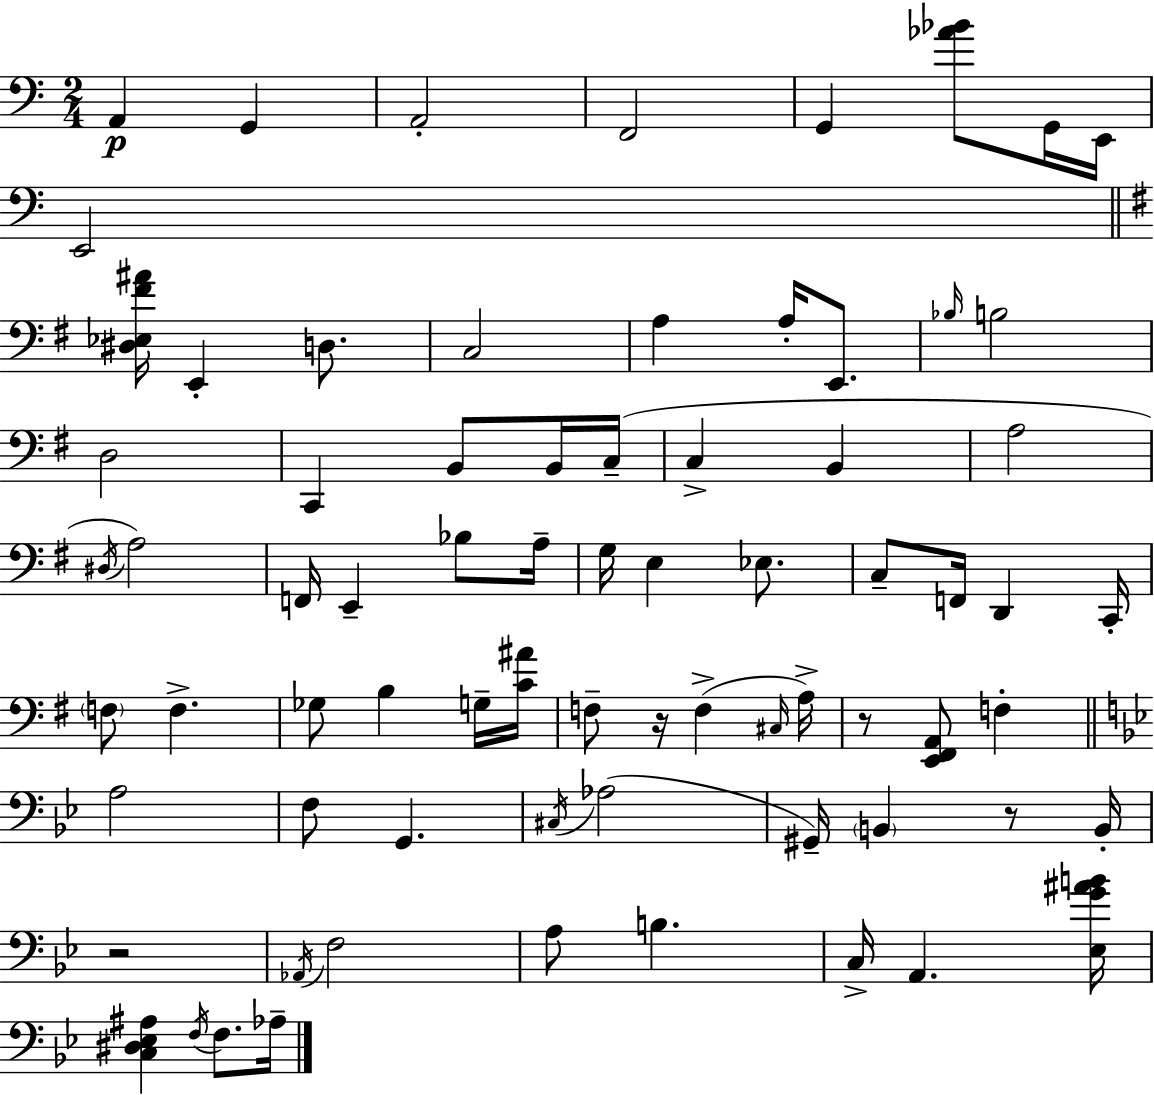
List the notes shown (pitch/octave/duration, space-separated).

A2/q G2/q A2/h F2/h G2/q [Ab4,Bb4]/e G2/s E2/s E2/h [D#3,Eb3,F#4,A#4]/s E2/q D3/e. C3/h A3/q A3/s E2/e. {Bb3/s} B3/h D3/h C2/q B2/e B2/s C3/s C3/q B2/q A3/h {D#3/s} A3/h F2/s E2/q Bb3/e A3/s G3/s E3/q Eb3/e. C3/e F2/s D2/q C2/s F3/e F3/q. Gb3/e B3/q G3/s [C4,A#4]/s F3/e R/s F3/q {C#3/s} A3/s R/e [E2,F#2,A2]/e F3/q A3/h F3/e G2/q. {C#3/s} Ab3/h G#2/s B2/q R/e B2/s R/h {Ab2/s} F3/h A3/e B3/q. C3/s A2/q. [Eb3,G4,A#4,B4]/s [C3,D#3,Eb3,A#3]/q {F3/s} F3/e. Ab3/s